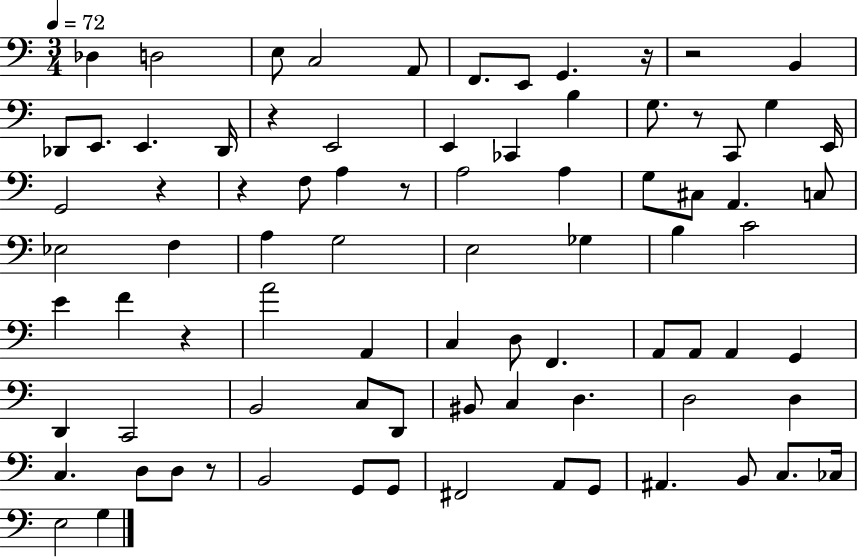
Db3/q D3/h E3/e C3/h A2/e F2/e. E2/e G2/q. R/s R/h B2/q Db2/e E2/e. E2/q. Db2/s R/q E2/h E2/q Cb2/q B3/q G3/e. R/e C2/e G3/q E2/s G2/h R/q R/q F3/e A3/q R/e A3/h A3/q G3/e C#3/e A2/q. C3/e Eb3/h F3/q A3/q G3/h E3/h Gb3/q B3/q C4/h E4/q F4/q R/q A4/h A2/q C3/q D3/e F2/q. A2/e A2/e A2/q G2/q D2/q C2/h B2/h C3/e D2/e B#2/e C3/q D3/q. D3/h D3/q C3/q. D3/e D3/e R/e B2/h G2/e G2/e F#2/h A2/e G2/e A#2/q. B2/e C3/e. Cb3/s E3/h G3/q